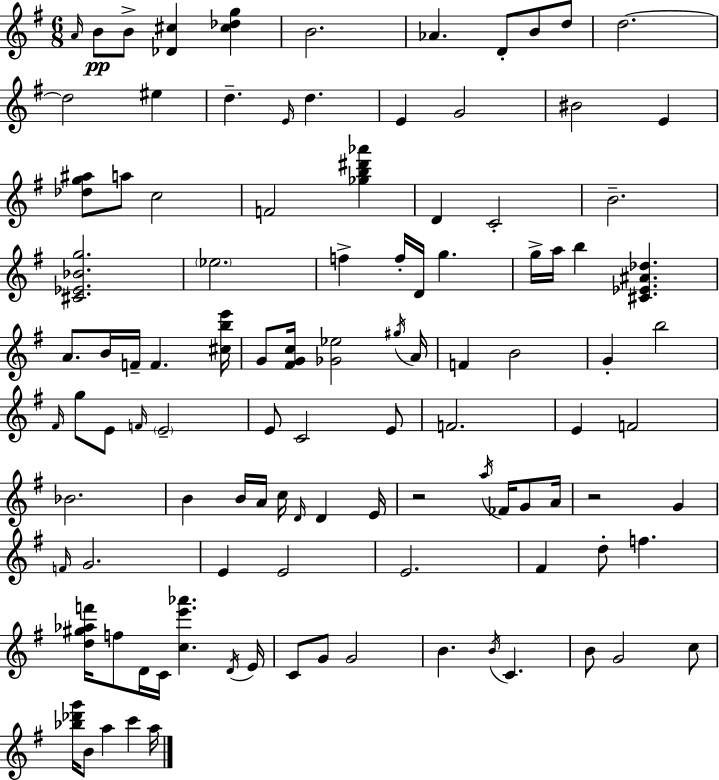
{
  \clef treble
  \numericTimeSignature
  \time 6/8
  \key g \major
  \grace { a'16 }\pp b'8 b'8-> <des' cis''>4 <cis'' des'' g''>4 | b'2. | aes'4. d'8-. b'8 d''8 | d''2.~ | \break d''2 eis''4 | d''4.-- \grace { e'16 } d''4. | e'4 g'2 | bis'2 e'4 | \break <des'' g'' ais''>8 a''8 c''2 | f'2 <ges'' b'' dis''' aes'''>4 | d'4 c'2-. | b'2.-- | \break <cis' ees' bes' g''>2. | \parenthesize ees''2. | f''4-> f''16-. d'16 g''4. | g''16-> a''16 b''4 <cis' ees' ais' des''>4. | \break a'8. b'16 f'16-- f'4. <cis'' b'' e'''>16 | g'8 <fis' g' c''>16 <ges' ees''>2 \acciaccatura { gis''16 } a'16 | f'4 b'2 | g'4-. b''2 | \break \grace { fis'16 } g''8 e'8 \grace { f'16 } \parenthesize e'2-- | e'8 c'2 e'8 | f'2. | e'4 f'2 | \break bes'2. | b'4 b'16 a'16 c''16 \grace { d'16 } d'4 e'16 | r2 \acciaccatura { a''16 } fes'16 g'8 a'16 | r2 g'4 | \break \grace { f'16 } g'2. | e'4 e'2 | e'2. | fis'4 d''8-. f''4. | \break <d'' gis'' aes'' f'''>16 f''8 d'16 c'16 <c'' e''' aes'''>4. \acciaccatura { d'16 } e'16 | c'8 g'8 g'2 | b'4. \acciaccatura { b'16 } c'4. | b'8 g'2 c''8 | \break <bes'' des''' g'''>16 b'8 a''4 c'''4 a''16 | \bar "|."
}